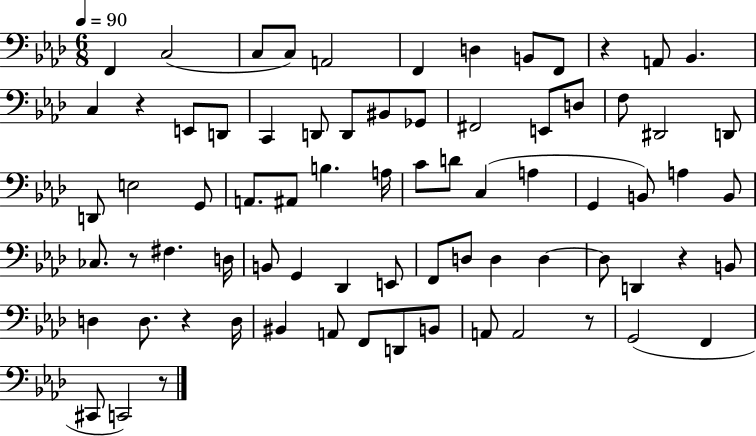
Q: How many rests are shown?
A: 7